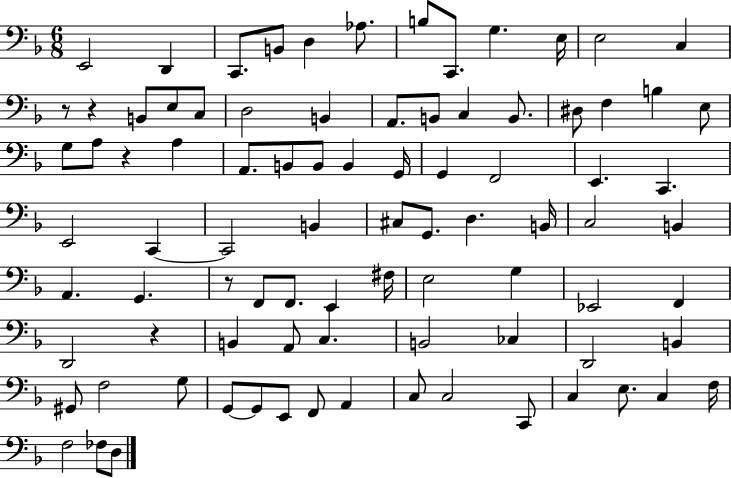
{
  \clef bass
  \numericTimeSignature
  \time 6/8
  \key f \major
  e,2 d,4 | c,8. b,8 d4 aes8. | b8 c,8. g4. e16 | e2 c4 | \break r8 r4 b,8 e8 c8 | d2 b,4 | a,8. b,8 c4 b,8. | dis8 f4 b4 e8 | \break g8 a8 r4 a4 | a,8. b,8 b,8 b,4 g,16 | g,4 f,2 | e,4. c,4. | \break e,2 c,4~ | c,2 b,4 | cis8 g,8. d4. b,16 | c2 b,4 | \break a,4. g,4. | r8 f,8 f,8. e,4 fis16 | e2 g4 | ees,2 f,4 | \break d,2 r4 | b,4 a,8 c4. | b,2 ces4 | d,2 b,4 | \break gis,8 f2 g8 | g,8~ g,8 e,8 f,8 a,4 | c8 c2 c,8 | c4 e8. c4 f16 | \break f2 fes8 d8 | \bar "|."
}